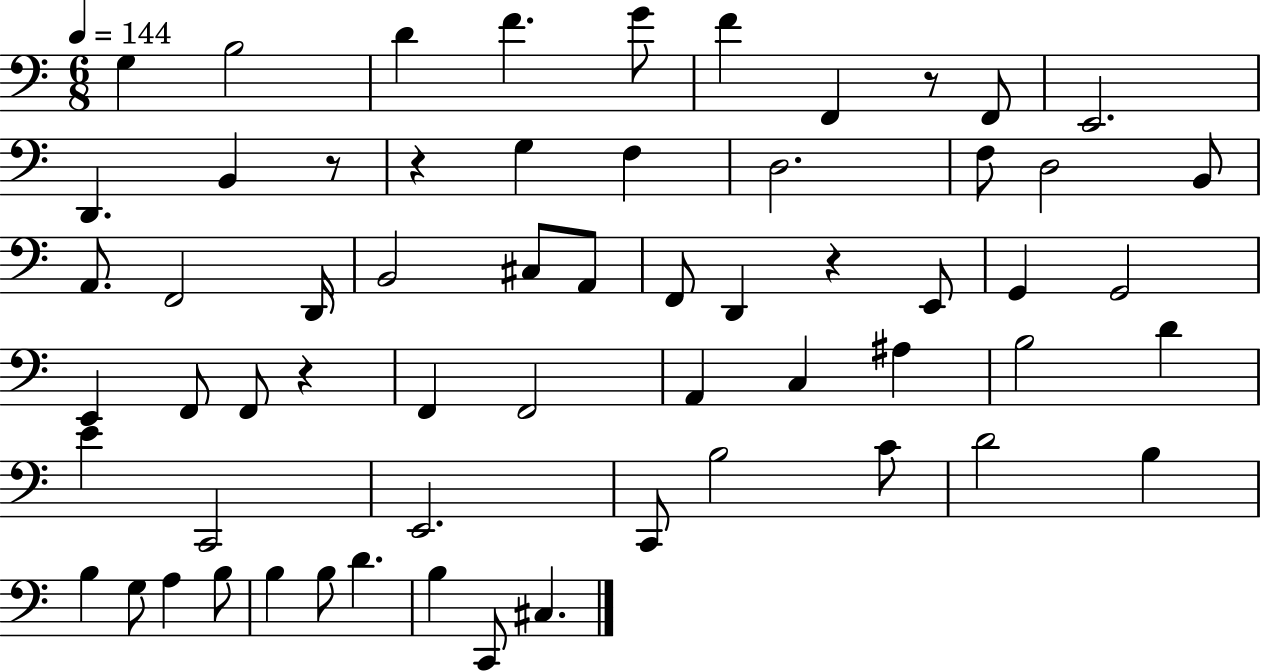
G3/q B3/h D4/q F4/q. G4/e F4/q F2/q R/e F2/e E2/h. D2/q. B2/q R/e R/q G3/q F3/q D3/h. F3/e D3/h B2/e A2/e. F2/h D2/s B2/h C#3/e A2/e F2/e D2/q R/q E2/e G2/q G2/h E2/q F2/e F2/e R/q F2/q F2/h A2/q C3/q A#3/q B3/h D4/q E4/q C2/h E2/h. C2/e B3/h C4/e D4/h B3/q B3/q G3/e A3/q B3/e B3/q B3/e D4/q. B3/q C2/e C#3/q.